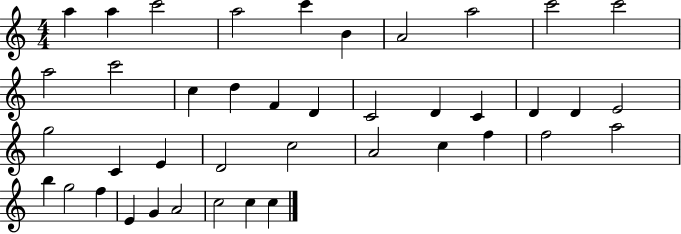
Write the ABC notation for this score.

X:1
T:
M:4/4
L:1/8
K:C
a2 a2 c'4 | a4 c'2 B2 | A4 a4 | c'4 c'4 |
a4 c'4 | c2 d2 F2 D2 | C4 D2 C2 | D2 D2 E4 |
g4 C2 E2 | D4 c4 | A4 c2 f2 | f4 a4 |
b2 g4 f2 | E2 G2 A4 | c4 c2 c2 |]